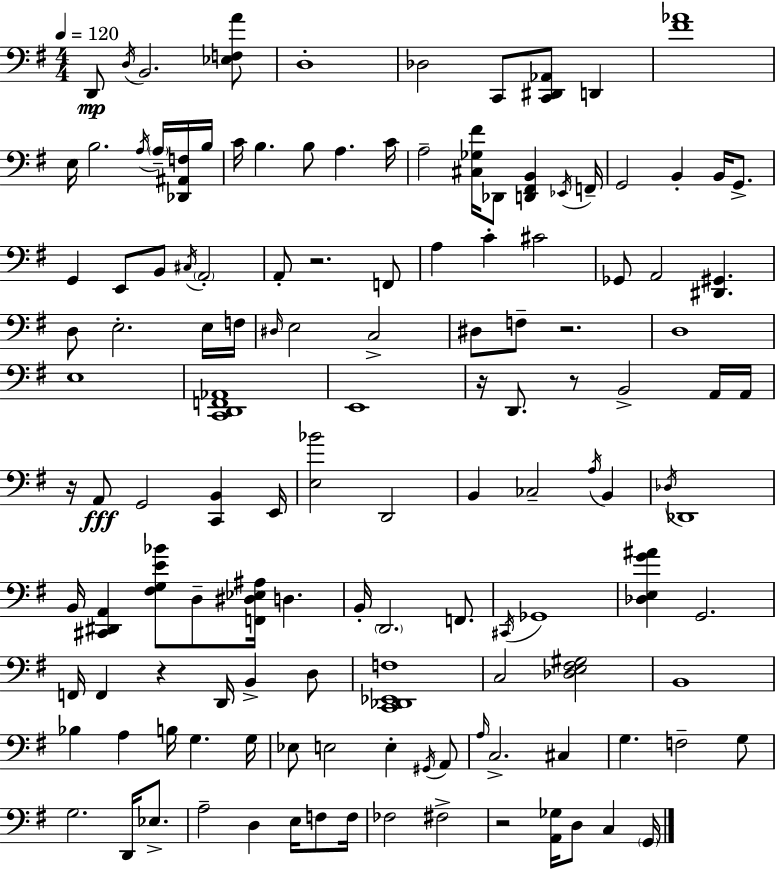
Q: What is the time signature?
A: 4/4